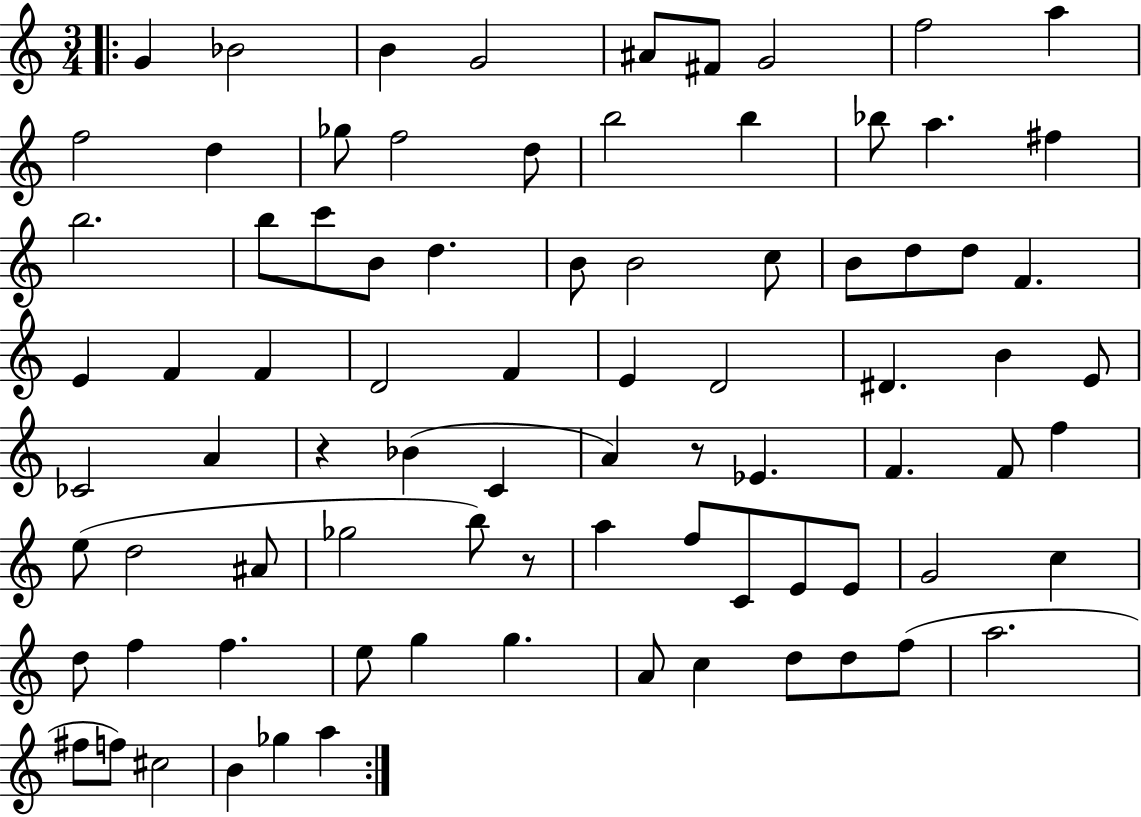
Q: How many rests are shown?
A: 3